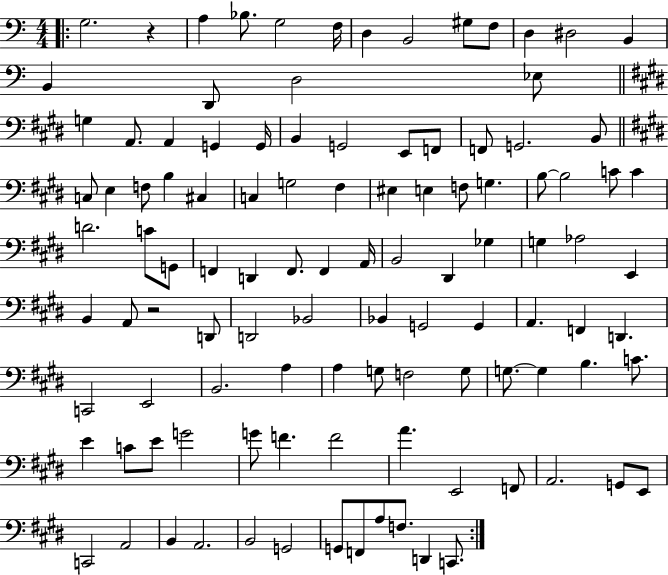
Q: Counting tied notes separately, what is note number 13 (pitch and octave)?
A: B2